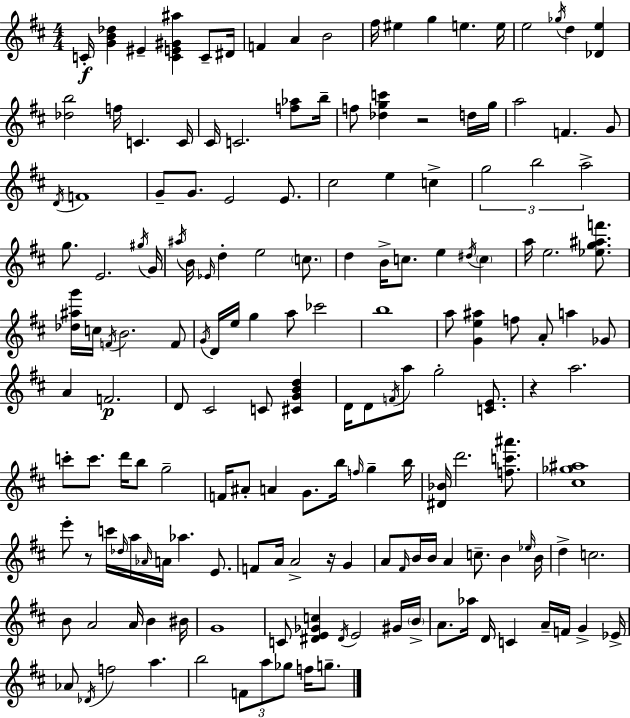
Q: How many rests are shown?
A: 4